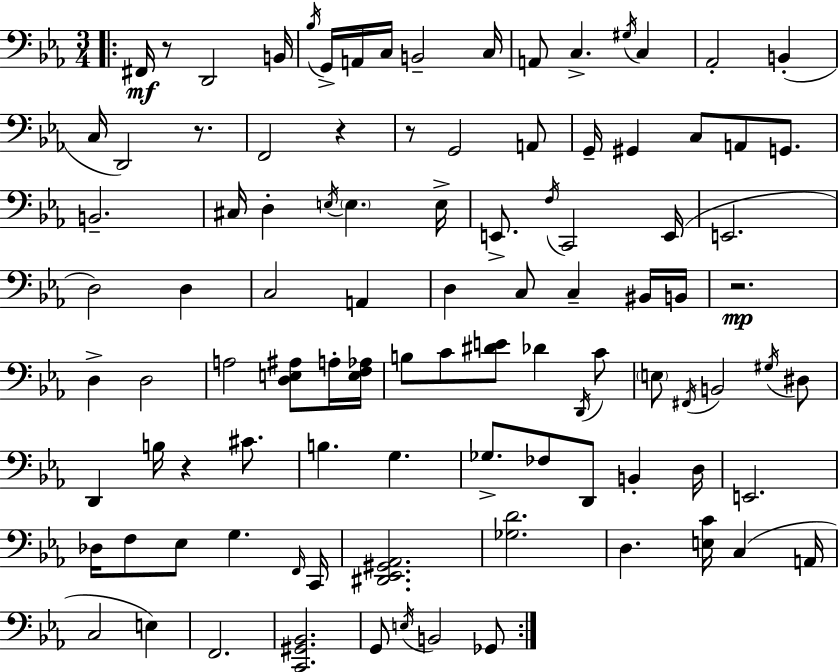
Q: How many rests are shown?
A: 6